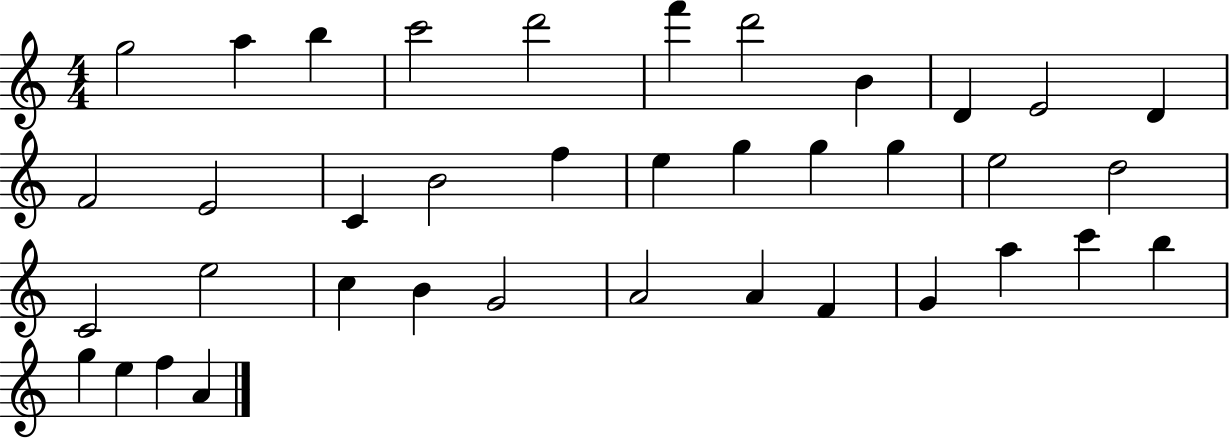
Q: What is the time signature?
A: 4/4